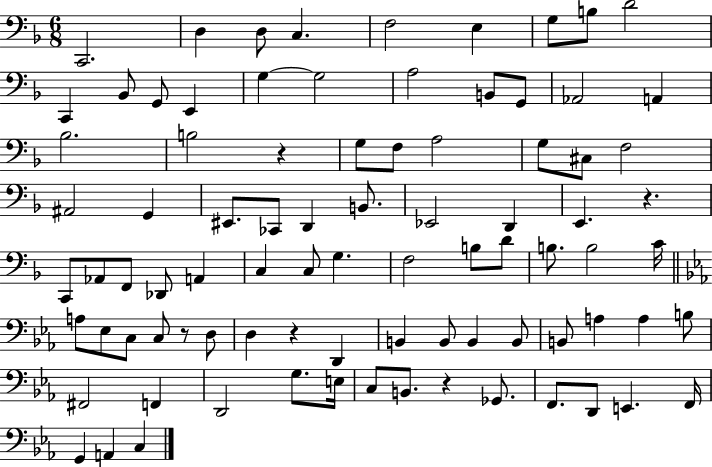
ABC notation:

X:1
T:
M:6/8
L:1/8
K:F clef=bass
C,,6 | D,2 D, C,3 | F,4 E,2 | G, =B, D4 |
C,,2 B,, G,, E,,2 | G,2- G,4 | A,4 =B,, G,, | _A,,4 =A,,2 |
B,6 | =B,4 z2 | G, F, A,4 | G, ^C, F,4 |
^A,,4 G,,2 | ^E,,3/2 _C,, D,,2 =B,,3/2 | _E,,4 D,,2 | E,,3 z3 |
C,, _A,, F,, _D,, =A,,2 | C,2 C, G,3 | F,4 =B, D | =B,3/2 =B,4 C/2 ||
K:Eb clef=bass
=A, E, C, C, z D, | D,2 z2 D,,2 | =B,,2 =B,, =B,,2 =B,, | =B,, =A,2 =A,2 =B, |
^F,,4 =F,,2 | D,,4 G,3/2 =E,/2 | C, =B,,3/2 z2 _G,,3/2 | F,,3/2 D,, =E,,3 F,,/2 |
G,,2 =A,,2 C,2 |]